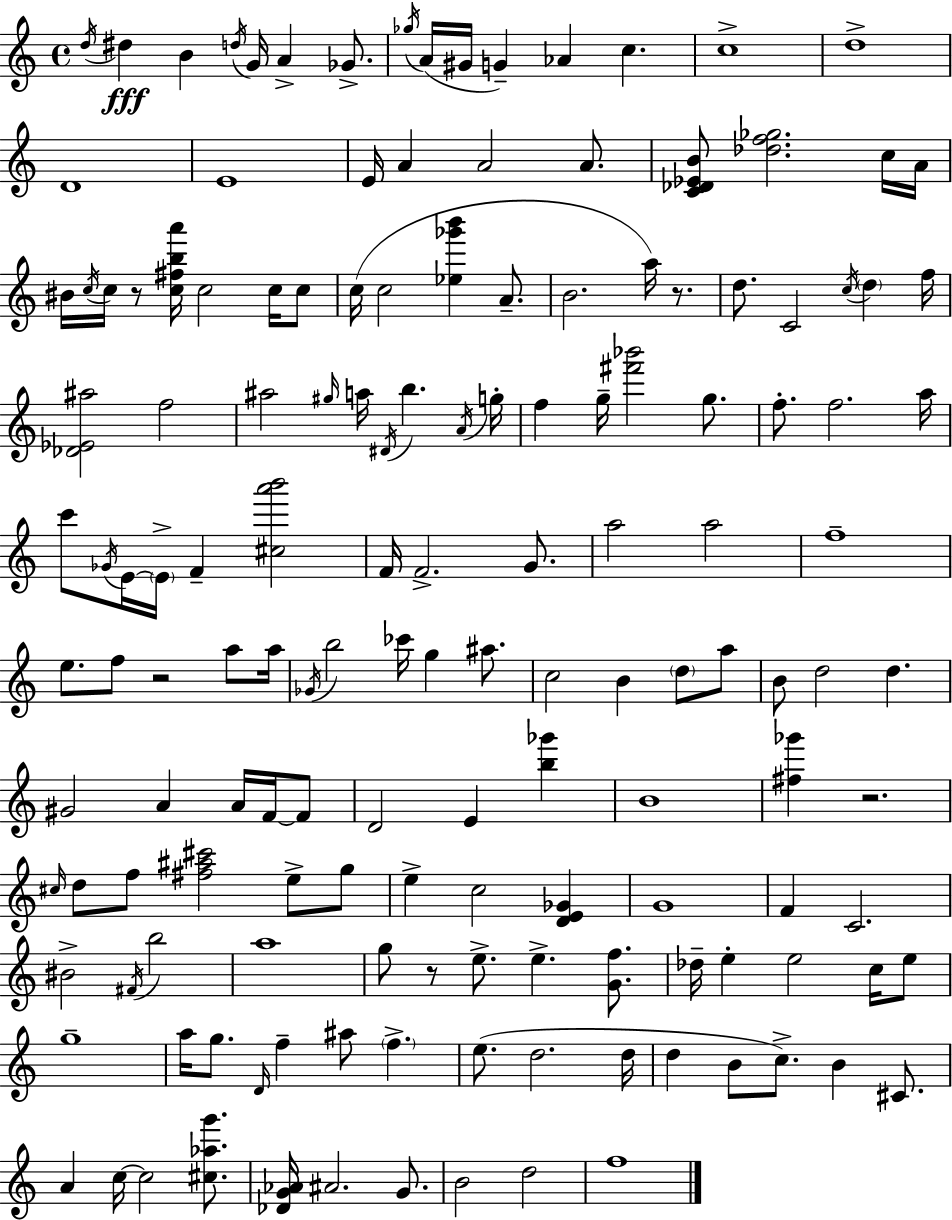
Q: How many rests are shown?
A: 5